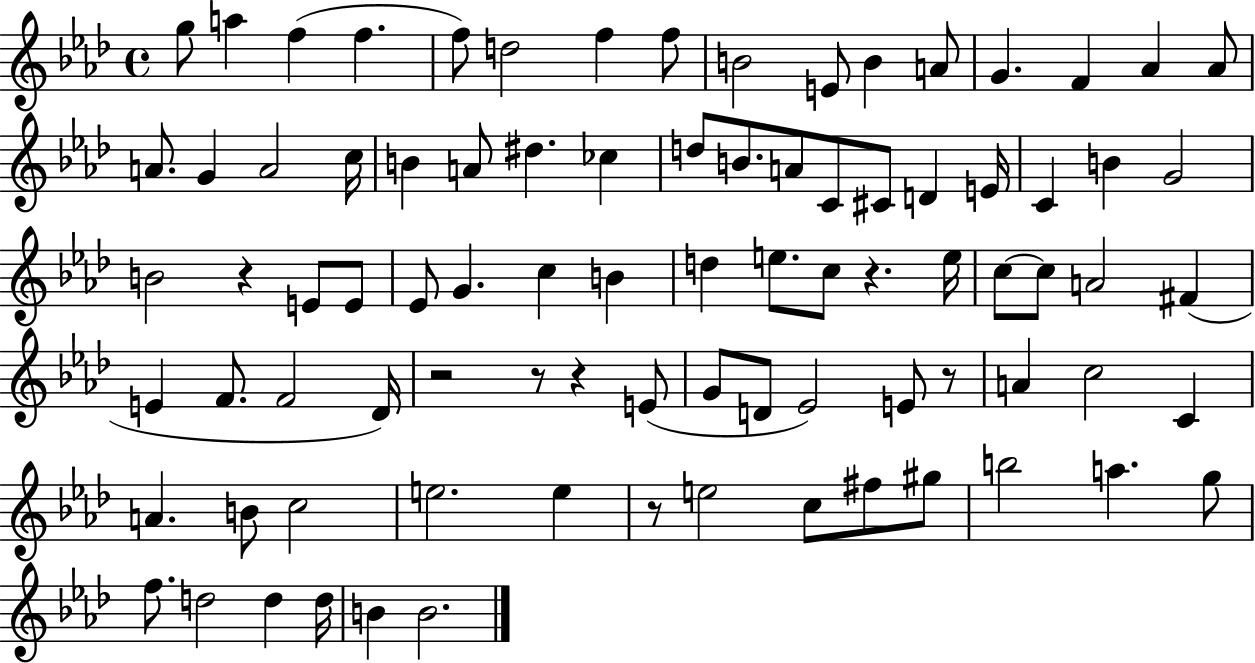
{
  \clef treble
  \time 4/4
  \defaultTimeSignature
  \key aes \major
  g''8 a''4 f''4( f''4. | f''8) d''2 f''4 f''8 | b'2 e'8 b'4 a'8 | g'4. f'4 aes'4 aes'8 | \break a'8. g'4 a'2 c''16 | b'4 a'8 dis''4. ces''4 | d''8 b'8. a'8 c'8 cis'8 d'4 e'16 | c'4 b'4 g'2 | \break b'2 r4 e'8 e'8 | ees'8 g'4. c''4 b'4 | d''4 e''8. c''8 r4. e''16 | c''8~ c''8 a'2 fis'4( | \break e'4 f'8. f'2 des'16) | r2 r8 r4 e'8( | g'8 d'8 ees'2) e'8 r8 | a'4 c''2 c'4 | \break a'4. b'8 c''2 | e''2. e''4 | r8 e''2 c''8 fis''8 gis''8 | b''2 a''4. g''8 | \break f''8. d''2 d''4 d''16 | b'4 b'2. | \bar "|."
}